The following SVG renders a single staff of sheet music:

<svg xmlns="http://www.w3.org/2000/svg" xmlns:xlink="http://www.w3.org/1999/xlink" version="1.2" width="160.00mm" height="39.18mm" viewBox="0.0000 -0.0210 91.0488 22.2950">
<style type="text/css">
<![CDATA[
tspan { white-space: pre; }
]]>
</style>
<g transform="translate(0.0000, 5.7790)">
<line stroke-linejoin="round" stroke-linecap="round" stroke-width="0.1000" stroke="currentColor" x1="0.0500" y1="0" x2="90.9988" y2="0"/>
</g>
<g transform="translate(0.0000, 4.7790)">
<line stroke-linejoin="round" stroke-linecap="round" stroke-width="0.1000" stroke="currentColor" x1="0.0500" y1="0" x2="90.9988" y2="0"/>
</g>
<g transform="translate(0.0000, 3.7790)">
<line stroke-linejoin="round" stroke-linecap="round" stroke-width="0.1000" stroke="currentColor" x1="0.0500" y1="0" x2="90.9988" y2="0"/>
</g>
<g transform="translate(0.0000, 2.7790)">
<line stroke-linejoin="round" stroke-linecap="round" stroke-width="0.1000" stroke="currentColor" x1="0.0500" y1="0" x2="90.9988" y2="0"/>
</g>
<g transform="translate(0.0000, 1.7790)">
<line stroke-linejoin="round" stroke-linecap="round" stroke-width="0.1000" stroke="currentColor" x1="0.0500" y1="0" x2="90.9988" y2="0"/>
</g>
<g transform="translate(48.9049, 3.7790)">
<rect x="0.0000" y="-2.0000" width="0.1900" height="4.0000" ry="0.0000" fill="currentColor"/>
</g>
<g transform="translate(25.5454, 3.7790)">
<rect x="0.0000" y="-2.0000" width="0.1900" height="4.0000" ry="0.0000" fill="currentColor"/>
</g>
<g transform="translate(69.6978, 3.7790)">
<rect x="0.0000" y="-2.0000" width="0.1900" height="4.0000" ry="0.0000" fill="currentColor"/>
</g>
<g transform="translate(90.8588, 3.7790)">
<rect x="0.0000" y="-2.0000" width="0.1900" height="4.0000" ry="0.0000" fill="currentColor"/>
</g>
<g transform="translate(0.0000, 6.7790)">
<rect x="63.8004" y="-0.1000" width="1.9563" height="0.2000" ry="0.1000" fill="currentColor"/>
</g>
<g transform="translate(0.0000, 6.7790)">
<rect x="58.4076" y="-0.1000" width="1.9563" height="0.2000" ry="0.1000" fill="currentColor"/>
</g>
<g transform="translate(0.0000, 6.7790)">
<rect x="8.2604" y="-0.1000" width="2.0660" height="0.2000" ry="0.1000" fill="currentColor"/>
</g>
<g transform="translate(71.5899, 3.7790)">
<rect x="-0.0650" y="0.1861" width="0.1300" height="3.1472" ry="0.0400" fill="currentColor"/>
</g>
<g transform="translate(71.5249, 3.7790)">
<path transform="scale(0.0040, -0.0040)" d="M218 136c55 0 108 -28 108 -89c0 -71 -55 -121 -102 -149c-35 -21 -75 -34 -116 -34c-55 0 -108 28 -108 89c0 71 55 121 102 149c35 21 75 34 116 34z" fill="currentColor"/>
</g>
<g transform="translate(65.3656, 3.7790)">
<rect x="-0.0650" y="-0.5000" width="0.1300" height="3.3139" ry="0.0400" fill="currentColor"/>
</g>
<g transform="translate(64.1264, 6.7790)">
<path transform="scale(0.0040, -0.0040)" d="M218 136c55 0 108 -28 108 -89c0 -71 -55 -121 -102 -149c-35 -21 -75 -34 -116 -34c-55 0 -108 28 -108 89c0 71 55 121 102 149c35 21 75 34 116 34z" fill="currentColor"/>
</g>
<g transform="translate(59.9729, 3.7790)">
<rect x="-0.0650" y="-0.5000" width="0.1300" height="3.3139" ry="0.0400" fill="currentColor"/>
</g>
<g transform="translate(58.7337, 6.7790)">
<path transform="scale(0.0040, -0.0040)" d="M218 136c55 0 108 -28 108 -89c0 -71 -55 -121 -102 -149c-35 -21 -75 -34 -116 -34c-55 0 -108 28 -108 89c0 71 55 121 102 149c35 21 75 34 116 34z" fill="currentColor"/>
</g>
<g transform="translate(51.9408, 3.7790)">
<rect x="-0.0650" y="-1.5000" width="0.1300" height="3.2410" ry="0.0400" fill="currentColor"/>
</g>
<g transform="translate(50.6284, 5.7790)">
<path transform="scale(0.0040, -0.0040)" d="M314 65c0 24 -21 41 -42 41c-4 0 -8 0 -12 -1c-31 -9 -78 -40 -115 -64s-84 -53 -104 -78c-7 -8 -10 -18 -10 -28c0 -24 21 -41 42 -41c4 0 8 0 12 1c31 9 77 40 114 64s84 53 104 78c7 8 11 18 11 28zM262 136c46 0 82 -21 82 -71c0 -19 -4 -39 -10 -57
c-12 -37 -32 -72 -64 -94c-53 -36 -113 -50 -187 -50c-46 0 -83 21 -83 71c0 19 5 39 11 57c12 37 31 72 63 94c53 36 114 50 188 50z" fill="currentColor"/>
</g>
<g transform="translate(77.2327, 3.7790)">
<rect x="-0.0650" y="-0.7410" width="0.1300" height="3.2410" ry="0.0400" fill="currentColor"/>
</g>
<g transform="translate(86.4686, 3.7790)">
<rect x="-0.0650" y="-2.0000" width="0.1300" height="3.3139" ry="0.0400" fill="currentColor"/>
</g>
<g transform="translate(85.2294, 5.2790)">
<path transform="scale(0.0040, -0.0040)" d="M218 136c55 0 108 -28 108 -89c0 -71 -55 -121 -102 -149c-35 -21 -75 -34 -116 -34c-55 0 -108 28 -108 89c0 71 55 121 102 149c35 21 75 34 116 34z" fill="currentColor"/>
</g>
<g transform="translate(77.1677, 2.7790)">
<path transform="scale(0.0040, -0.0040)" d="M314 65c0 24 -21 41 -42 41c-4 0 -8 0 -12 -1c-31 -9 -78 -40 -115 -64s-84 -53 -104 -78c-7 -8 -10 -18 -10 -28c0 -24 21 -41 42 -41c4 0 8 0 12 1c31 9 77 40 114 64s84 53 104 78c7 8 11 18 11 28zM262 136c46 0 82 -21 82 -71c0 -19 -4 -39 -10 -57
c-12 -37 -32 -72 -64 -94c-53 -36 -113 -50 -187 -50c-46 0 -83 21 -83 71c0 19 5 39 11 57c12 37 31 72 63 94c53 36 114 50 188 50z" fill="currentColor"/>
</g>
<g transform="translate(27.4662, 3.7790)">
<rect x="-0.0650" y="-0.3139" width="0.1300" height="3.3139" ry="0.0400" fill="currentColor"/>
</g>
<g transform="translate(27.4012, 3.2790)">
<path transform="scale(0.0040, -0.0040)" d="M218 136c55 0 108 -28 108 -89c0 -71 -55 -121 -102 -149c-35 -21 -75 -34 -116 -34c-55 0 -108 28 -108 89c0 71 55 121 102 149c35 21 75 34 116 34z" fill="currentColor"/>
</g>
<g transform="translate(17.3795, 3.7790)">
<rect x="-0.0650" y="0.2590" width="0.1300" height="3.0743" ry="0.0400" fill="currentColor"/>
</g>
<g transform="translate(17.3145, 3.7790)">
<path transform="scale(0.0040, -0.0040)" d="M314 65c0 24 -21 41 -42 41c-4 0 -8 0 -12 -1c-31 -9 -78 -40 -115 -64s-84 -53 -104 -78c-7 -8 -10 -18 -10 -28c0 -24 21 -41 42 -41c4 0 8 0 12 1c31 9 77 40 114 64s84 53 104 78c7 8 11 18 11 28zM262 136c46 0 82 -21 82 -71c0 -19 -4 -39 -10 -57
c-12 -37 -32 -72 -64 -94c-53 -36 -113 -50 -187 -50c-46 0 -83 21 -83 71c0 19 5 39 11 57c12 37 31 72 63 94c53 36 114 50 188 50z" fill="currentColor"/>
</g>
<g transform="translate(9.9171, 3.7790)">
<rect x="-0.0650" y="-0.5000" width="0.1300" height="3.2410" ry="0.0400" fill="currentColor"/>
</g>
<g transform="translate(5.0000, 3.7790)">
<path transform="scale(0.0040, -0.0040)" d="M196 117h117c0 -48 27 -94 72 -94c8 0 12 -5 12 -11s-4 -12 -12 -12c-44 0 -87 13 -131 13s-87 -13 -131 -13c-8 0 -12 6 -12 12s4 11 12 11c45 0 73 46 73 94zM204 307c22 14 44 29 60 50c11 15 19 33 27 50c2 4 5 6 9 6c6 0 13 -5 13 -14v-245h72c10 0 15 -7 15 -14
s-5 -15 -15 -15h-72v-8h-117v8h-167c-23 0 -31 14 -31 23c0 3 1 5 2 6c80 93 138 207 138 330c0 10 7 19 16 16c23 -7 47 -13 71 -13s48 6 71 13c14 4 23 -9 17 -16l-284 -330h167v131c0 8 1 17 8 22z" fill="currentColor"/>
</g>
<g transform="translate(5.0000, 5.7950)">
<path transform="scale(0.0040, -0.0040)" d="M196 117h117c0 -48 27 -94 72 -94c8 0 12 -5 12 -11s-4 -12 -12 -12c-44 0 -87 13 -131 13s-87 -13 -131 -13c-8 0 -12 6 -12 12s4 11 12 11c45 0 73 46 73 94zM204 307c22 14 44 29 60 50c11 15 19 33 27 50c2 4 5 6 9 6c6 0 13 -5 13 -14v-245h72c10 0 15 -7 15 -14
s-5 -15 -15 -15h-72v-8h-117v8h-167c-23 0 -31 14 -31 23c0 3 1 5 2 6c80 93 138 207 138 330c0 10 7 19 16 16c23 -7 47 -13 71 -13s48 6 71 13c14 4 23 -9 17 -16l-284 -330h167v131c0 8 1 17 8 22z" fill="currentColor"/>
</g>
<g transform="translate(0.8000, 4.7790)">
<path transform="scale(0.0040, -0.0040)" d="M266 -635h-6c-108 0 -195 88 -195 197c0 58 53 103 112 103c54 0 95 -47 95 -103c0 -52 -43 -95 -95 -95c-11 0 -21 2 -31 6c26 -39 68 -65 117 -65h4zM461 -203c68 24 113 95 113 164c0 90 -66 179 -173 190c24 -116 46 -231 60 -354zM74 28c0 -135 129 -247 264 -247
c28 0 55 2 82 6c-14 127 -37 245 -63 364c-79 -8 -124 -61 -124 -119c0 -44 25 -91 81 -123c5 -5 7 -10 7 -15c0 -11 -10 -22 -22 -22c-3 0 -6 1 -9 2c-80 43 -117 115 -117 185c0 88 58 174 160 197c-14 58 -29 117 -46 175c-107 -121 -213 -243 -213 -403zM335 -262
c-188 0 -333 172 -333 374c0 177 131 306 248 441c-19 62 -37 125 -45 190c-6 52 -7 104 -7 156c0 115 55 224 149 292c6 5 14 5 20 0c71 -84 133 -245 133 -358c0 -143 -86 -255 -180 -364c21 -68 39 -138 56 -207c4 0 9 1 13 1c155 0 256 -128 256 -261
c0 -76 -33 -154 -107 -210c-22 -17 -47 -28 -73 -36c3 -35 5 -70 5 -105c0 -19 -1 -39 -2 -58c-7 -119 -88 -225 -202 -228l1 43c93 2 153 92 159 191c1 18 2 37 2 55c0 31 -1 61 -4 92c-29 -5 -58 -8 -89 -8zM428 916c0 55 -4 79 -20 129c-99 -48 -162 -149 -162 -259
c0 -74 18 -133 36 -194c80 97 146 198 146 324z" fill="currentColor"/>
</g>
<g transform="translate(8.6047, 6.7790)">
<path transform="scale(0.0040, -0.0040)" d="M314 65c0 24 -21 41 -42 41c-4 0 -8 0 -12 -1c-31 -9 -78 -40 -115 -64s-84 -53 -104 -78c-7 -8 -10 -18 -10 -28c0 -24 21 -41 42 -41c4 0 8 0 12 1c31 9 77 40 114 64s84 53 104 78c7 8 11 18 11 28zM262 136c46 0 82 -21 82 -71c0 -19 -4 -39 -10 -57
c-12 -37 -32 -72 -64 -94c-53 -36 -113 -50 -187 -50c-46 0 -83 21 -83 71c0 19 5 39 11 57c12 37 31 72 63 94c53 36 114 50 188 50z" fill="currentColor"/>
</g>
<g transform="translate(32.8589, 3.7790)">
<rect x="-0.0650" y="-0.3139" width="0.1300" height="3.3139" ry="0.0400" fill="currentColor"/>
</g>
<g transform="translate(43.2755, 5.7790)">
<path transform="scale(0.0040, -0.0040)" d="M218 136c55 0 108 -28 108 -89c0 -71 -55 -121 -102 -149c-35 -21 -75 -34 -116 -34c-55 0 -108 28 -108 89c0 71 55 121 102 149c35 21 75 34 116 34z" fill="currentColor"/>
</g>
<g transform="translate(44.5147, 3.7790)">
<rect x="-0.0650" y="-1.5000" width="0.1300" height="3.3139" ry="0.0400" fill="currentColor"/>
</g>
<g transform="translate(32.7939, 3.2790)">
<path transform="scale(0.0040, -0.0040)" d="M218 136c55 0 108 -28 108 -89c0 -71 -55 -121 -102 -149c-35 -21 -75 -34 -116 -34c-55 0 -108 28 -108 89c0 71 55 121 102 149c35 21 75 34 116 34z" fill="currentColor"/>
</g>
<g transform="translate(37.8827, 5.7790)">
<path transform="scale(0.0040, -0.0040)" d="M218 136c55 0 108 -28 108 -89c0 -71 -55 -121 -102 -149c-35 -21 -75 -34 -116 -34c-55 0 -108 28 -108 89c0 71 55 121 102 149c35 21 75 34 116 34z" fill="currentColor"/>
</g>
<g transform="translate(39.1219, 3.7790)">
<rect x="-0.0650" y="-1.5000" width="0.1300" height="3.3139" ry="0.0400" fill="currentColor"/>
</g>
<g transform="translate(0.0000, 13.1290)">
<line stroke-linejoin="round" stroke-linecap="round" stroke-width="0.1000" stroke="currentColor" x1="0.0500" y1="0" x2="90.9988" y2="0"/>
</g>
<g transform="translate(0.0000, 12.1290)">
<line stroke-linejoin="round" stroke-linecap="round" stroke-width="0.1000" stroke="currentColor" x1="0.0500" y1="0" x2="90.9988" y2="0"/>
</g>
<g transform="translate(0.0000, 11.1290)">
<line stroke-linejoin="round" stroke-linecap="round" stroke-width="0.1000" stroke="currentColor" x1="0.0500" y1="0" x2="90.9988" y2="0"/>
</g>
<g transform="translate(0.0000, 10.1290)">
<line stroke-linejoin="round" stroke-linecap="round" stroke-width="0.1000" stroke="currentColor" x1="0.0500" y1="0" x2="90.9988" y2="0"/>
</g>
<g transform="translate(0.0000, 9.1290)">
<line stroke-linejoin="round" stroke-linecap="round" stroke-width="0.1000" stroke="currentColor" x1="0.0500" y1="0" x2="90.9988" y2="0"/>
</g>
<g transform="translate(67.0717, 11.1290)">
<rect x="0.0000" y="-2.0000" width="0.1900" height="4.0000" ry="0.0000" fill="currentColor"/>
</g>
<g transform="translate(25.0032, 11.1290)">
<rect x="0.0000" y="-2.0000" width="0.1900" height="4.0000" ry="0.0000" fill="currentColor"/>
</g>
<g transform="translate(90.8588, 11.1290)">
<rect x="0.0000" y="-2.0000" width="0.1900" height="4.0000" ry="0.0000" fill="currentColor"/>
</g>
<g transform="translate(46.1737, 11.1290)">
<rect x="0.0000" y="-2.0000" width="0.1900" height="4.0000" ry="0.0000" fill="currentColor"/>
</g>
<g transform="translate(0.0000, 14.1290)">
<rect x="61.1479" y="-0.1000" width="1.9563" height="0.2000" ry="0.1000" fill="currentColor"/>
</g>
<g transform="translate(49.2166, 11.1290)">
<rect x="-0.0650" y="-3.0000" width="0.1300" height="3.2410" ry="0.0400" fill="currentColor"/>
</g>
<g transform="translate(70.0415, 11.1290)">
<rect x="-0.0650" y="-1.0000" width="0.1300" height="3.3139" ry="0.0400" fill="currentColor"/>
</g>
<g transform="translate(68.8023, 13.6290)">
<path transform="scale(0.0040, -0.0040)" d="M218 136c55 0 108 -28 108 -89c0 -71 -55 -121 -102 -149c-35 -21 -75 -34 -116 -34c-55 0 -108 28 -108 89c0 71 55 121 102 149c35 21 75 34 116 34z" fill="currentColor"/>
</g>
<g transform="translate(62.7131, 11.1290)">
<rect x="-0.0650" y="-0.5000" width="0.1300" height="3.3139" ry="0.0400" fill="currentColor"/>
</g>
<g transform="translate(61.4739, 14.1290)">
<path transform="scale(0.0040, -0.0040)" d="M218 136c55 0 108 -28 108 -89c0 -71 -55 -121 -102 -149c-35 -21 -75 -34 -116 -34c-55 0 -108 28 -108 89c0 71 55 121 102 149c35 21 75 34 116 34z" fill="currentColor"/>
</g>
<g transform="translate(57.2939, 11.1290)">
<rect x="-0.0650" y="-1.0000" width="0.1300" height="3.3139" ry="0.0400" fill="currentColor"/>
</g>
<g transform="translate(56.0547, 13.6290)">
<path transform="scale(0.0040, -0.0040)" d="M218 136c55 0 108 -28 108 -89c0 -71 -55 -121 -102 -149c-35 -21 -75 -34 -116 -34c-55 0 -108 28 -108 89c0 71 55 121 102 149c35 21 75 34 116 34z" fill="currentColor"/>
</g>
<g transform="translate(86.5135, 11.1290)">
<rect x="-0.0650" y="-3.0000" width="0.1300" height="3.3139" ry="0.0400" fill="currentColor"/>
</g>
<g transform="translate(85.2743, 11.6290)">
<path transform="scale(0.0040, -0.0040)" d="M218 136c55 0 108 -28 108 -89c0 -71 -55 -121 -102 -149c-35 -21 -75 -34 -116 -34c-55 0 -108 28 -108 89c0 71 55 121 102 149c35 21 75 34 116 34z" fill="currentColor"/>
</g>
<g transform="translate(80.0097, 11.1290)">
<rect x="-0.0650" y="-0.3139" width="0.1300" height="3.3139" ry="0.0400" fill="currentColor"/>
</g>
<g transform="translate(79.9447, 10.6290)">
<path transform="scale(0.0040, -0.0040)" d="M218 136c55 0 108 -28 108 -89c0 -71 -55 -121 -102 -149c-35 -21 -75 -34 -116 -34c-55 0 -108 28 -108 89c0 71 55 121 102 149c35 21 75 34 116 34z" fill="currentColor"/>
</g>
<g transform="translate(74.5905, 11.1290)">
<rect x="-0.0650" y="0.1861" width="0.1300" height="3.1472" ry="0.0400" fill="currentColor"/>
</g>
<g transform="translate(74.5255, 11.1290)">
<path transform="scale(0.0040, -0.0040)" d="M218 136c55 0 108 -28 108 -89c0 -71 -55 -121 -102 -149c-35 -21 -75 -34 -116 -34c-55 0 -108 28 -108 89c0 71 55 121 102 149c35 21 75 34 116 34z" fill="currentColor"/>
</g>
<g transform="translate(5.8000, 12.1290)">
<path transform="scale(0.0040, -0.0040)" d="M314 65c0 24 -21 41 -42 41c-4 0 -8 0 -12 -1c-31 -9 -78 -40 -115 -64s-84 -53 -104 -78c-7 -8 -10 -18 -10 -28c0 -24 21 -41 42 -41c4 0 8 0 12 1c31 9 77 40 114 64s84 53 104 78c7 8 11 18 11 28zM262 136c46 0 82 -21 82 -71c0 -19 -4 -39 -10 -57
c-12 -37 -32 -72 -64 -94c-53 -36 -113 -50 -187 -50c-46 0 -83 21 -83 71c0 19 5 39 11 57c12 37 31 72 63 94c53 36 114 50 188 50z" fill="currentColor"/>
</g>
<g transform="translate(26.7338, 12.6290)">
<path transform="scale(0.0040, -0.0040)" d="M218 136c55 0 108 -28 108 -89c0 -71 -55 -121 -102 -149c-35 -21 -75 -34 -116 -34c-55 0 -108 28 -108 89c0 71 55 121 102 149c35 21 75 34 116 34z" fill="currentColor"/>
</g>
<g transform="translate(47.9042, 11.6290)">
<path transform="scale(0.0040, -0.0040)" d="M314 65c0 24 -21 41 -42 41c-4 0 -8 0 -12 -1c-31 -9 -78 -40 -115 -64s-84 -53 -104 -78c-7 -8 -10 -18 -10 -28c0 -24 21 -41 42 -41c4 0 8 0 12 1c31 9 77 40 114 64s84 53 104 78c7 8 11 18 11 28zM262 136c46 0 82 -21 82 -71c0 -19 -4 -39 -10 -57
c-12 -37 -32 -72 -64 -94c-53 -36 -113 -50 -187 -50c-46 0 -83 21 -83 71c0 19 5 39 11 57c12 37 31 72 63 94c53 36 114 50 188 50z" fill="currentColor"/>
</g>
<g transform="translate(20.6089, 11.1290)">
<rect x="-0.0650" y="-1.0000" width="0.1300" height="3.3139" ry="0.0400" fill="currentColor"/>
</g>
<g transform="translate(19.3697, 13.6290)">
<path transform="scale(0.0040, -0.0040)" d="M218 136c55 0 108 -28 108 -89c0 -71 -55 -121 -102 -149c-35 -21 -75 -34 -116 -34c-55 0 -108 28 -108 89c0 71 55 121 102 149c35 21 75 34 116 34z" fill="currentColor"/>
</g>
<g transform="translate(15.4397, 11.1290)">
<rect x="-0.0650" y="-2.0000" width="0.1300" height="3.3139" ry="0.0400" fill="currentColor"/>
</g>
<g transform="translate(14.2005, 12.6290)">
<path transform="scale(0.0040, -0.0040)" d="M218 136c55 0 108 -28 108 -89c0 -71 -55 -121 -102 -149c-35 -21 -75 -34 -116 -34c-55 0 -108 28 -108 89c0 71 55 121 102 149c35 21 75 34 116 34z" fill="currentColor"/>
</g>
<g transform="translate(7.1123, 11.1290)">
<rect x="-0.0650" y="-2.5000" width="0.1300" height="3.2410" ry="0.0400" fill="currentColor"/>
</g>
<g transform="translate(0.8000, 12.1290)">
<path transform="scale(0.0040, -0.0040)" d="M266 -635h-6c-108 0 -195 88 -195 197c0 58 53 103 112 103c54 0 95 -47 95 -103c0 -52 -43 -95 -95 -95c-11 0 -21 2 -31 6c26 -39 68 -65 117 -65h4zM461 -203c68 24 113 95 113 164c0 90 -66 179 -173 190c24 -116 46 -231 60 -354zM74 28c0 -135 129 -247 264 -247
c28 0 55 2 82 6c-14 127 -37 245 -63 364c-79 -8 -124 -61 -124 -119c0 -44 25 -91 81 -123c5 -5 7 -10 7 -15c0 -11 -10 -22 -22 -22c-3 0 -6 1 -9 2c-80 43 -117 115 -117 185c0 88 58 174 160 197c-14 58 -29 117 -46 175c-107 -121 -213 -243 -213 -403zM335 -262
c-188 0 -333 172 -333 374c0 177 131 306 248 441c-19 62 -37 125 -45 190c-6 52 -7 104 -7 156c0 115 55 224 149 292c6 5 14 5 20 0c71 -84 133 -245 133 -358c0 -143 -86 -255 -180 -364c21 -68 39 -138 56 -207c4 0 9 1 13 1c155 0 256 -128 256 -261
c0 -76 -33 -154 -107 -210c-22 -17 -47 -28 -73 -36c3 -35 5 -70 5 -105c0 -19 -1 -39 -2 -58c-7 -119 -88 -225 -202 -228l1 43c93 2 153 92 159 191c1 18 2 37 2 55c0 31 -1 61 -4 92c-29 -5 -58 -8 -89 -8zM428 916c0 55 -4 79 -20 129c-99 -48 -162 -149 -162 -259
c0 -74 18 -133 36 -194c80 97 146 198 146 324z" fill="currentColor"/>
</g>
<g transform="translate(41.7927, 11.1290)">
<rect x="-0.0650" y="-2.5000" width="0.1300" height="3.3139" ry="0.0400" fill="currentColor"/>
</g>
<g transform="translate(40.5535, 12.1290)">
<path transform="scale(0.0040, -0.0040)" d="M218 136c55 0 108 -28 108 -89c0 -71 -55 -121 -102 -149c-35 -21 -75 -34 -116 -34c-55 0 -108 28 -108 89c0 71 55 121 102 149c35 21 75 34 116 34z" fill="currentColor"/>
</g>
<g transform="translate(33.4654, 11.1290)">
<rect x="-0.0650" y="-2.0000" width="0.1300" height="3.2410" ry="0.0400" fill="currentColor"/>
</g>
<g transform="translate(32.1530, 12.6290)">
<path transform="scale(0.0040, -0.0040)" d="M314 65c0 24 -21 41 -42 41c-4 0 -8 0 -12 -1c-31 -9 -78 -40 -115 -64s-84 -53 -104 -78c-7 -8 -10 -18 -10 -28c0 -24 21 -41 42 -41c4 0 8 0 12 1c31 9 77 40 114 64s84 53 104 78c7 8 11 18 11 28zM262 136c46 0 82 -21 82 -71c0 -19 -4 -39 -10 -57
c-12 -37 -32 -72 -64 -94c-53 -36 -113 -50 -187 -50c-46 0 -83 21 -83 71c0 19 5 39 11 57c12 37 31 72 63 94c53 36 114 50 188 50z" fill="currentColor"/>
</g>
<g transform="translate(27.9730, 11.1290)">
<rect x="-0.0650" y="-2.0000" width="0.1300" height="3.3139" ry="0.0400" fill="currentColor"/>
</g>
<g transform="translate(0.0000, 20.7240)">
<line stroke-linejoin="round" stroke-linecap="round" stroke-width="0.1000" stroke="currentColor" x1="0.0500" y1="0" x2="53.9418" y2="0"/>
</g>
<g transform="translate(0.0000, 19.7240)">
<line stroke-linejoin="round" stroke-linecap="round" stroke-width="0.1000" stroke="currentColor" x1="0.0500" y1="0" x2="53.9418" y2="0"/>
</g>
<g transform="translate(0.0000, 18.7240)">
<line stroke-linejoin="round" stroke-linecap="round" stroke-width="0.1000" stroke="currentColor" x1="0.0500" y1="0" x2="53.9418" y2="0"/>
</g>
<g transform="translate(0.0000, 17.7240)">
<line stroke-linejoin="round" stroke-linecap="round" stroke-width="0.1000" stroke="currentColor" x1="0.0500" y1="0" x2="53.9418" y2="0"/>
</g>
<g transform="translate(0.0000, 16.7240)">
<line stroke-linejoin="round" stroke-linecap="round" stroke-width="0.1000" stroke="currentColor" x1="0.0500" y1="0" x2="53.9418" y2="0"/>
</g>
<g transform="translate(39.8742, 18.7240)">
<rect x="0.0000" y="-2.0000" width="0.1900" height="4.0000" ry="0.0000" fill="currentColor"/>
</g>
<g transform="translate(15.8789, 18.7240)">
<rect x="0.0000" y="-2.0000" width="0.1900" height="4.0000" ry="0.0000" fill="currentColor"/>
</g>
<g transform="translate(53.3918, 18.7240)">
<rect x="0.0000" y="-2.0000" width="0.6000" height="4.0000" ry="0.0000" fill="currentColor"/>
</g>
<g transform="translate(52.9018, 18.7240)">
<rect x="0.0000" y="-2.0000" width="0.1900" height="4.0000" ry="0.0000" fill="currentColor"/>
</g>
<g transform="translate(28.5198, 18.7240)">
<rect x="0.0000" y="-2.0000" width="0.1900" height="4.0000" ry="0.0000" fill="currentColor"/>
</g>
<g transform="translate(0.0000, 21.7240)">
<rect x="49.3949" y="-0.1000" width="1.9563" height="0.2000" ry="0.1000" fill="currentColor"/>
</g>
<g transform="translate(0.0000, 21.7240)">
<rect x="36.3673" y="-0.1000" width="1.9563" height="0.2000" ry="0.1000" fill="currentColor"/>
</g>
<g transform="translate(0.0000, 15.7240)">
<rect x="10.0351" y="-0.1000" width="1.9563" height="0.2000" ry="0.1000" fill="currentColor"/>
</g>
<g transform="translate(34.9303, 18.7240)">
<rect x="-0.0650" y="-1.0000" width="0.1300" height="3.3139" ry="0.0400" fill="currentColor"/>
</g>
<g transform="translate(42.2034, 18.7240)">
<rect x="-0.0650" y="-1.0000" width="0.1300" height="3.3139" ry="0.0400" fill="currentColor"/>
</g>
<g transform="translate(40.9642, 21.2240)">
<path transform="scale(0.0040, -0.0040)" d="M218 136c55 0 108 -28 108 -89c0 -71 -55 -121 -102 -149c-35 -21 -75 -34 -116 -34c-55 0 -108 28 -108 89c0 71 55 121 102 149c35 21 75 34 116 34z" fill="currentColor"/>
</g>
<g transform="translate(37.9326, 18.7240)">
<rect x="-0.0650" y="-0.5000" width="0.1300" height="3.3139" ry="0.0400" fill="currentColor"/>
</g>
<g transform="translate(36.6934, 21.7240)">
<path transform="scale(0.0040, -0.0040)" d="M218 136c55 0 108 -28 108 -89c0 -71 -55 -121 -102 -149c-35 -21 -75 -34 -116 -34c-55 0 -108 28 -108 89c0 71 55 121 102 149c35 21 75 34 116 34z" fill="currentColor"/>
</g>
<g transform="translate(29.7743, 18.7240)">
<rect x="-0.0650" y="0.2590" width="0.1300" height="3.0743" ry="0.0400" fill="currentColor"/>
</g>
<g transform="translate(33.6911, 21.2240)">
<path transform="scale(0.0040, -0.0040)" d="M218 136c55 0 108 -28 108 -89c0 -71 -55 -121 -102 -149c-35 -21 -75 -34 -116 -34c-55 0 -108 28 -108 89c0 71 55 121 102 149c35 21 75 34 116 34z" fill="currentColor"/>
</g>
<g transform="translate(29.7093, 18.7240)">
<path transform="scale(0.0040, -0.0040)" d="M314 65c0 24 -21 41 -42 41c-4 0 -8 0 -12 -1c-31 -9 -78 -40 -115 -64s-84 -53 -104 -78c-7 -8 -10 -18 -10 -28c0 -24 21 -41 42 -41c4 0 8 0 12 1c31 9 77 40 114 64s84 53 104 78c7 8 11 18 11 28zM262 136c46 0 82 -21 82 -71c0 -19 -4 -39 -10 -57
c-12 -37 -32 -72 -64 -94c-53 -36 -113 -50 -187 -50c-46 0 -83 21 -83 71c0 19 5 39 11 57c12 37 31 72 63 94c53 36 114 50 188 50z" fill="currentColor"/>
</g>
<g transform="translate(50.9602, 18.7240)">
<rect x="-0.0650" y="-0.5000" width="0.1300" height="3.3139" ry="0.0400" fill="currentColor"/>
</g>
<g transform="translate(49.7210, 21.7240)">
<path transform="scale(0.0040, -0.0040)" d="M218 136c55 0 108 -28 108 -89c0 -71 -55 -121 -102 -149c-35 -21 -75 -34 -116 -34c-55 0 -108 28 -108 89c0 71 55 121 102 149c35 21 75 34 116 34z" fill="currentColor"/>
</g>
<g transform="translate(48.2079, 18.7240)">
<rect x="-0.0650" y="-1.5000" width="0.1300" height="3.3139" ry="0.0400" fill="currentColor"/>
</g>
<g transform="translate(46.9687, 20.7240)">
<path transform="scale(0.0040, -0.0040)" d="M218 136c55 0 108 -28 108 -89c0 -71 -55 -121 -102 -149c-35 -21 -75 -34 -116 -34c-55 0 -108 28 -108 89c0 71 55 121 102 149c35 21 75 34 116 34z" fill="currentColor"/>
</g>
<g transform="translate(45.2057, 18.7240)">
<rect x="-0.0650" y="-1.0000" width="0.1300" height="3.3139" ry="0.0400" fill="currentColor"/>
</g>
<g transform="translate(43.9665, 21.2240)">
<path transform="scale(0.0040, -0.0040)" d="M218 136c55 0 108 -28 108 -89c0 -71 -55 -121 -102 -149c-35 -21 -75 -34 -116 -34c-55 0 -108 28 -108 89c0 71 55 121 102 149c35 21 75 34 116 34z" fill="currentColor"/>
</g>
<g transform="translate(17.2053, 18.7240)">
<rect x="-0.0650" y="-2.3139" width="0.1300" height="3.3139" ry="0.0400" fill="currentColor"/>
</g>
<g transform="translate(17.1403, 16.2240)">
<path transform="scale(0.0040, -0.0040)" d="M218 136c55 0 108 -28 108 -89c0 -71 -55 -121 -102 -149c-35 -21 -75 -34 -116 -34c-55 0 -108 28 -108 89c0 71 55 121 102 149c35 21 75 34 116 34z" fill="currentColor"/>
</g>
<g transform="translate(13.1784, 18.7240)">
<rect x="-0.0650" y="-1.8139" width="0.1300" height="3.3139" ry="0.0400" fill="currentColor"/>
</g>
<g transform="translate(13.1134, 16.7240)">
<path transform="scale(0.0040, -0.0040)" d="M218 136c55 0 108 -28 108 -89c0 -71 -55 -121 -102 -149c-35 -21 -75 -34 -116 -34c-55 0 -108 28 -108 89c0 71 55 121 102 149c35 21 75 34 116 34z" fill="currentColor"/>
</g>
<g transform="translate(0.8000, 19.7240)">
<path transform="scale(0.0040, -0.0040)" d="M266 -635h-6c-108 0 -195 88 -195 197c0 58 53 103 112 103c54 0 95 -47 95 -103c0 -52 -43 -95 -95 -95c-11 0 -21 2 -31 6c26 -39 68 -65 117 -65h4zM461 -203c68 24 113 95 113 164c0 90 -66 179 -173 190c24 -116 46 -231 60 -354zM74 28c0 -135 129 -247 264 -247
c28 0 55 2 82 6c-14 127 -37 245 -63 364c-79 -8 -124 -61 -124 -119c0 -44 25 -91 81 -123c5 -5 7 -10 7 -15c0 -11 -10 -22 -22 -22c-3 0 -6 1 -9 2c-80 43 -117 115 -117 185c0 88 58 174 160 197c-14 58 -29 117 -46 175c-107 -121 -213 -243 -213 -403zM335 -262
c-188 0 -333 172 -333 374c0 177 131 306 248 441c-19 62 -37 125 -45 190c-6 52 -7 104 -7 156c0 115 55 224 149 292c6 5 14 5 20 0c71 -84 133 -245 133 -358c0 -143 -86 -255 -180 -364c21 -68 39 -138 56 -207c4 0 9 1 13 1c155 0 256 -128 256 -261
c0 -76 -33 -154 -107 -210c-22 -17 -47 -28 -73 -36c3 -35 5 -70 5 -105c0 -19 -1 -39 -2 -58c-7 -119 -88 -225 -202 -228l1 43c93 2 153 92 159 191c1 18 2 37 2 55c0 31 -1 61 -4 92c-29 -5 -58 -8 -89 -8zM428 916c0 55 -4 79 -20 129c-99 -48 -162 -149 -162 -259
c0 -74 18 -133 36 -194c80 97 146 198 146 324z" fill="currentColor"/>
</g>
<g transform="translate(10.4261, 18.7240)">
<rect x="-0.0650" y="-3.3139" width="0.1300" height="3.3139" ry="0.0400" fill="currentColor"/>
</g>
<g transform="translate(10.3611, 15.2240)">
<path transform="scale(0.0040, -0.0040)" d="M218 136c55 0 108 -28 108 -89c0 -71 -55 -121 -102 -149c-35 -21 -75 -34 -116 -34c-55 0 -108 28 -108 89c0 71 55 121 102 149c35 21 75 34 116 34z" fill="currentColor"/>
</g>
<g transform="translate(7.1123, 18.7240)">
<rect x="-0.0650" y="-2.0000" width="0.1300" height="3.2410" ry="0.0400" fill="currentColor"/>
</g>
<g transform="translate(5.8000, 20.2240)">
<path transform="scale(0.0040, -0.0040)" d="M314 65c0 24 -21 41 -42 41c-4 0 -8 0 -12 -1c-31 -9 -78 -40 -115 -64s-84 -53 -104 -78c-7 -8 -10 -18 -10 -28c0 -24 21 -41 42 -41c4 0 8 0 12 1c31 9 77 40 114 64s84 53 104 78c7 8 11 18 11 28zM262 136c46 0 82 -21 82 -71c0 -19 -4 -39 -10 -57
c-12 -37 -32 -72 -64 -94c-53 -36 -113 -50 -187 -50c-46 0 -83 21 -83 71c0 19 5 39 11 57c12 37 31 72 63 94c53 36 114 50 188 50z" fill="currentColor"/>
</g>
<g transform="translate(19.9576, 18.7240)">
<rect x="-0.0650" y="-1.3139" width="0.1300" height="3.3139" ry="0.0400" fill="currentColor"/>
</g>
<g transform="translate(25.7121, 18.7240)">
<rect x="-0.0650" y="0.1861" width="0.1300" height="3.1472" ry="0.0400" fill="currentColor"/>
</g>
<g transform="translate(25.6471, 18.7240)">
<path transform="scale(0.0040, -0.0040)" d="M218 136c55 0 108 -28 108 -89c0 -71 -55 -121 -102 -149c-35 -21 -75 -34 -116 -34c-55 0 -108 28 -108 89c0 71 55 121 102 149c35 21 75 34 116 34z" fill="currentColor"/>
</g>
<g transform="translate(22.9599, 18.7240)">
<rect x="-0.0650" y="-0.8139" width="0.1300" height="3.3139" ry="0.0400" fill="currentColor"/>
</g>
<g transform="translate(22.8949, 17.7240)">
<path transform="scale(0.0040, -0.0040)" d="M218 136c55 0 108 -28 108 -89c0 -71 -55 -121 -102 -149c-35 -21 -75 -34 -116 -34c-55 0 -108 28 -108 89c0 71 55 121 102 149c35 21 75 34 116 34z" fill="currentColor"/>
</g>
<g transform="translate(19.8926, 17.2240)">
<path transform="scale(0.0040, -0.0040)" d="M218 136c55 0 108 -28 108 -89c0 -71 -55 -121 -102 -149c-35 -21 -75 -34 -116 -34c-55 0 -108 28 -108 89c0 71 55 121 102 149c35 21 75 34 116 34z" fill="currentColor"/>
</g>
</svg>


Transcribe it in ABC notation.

X:1
T:
M:4/4
L:1/8
K:C
C4 B4 | c2 c2 E2 E2 | E4 C2 C2 | B2 d4 F2 |
G4 F2 D2 | F2 F4 G2 | A4 D2 C2 | D2 B2 c2 A2 |
F4 b2 f2 | g2 e2 d2 B2 | B4 D2 C2 | D2 D2 E2 C2 |]